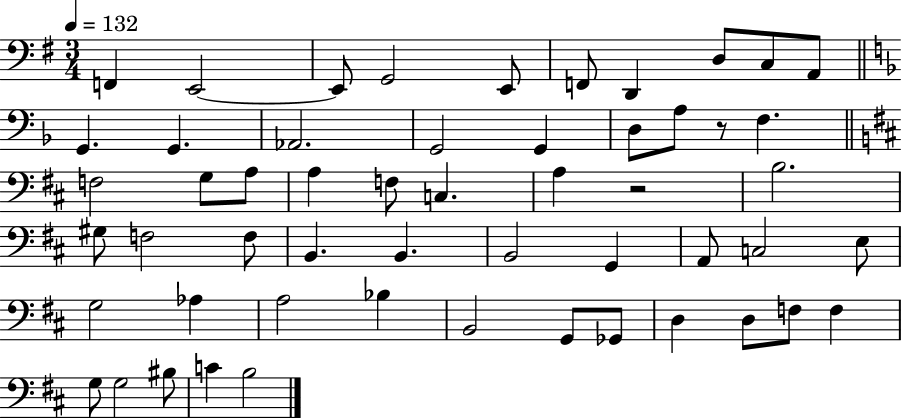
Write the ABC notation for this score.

X:1
T:
M:3/4
L:1/8
Q:1/4=132
K:G clef=bass
=F,,2 E,,4- | E,, G,,4 E,, | =F,, D,,2 D, C, A,, ||
K:Dm clef=bass
G,,3 G,,3 | _A,,6 | G,,4 G,,2 | D, A, z F,3 ||
K:D clef=bass
=F,4 G, A, | A,2 =F, =C,3 | A,2 z4 | B,6 |
^G, =F,4 =F, | B,,3 B,,3 | B,,4 G,,2 | A,, =C,4 E, |
G,4 _A,2 | A,4 _B,2 | B,,4 G,, _G,, | D,2 D, =F, =F,2 |
G, G,4 ^B, | =C2 B,4 |]